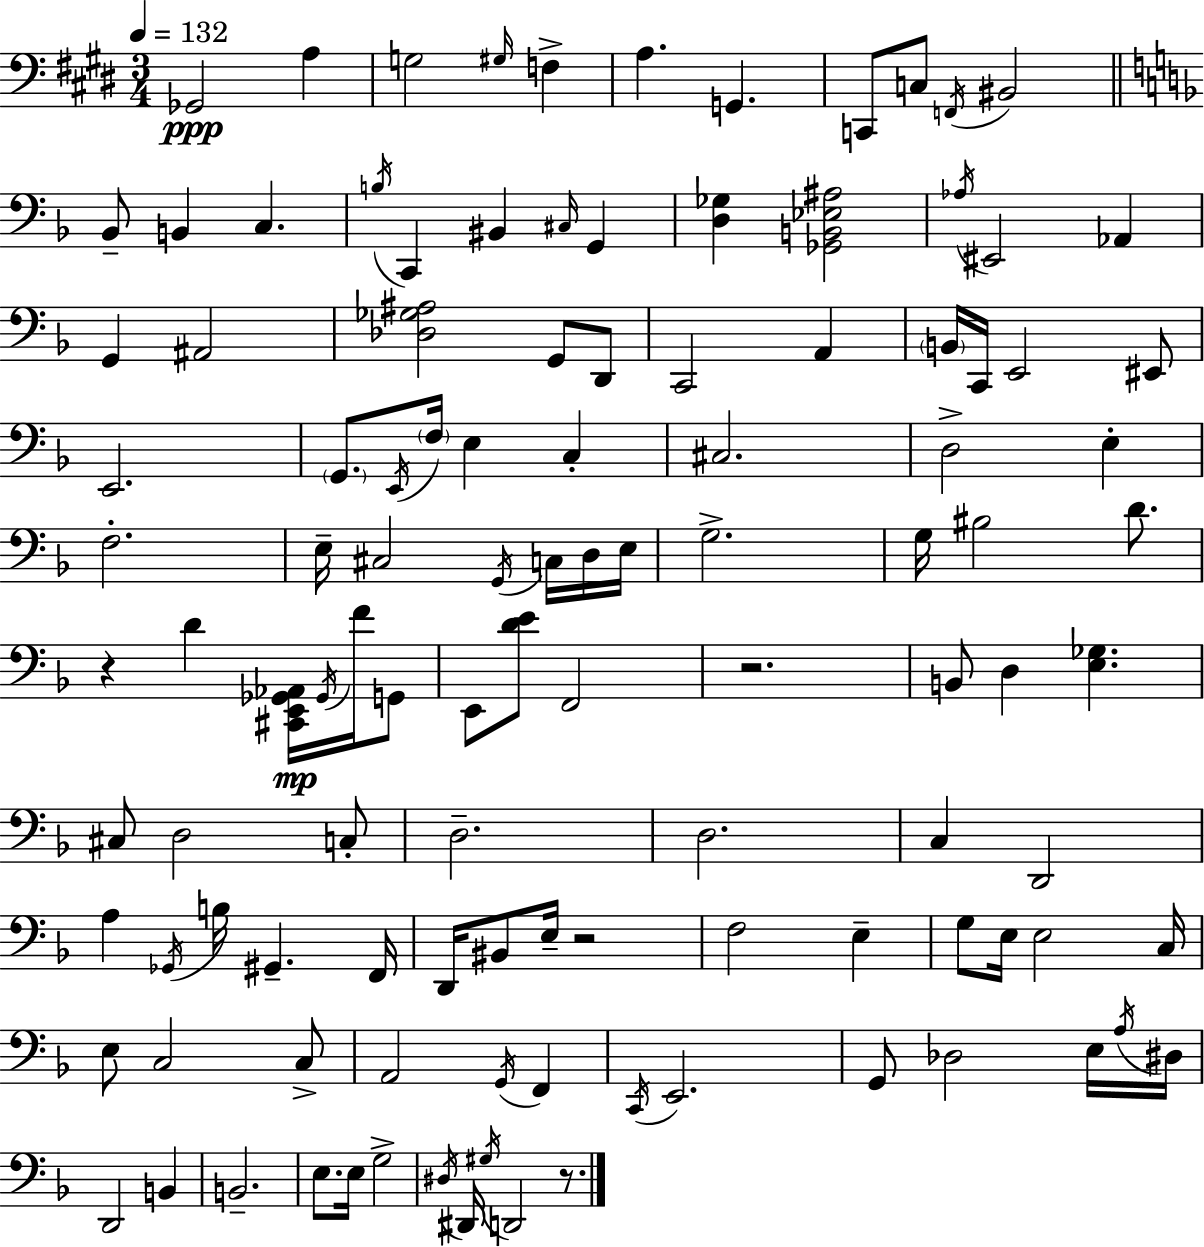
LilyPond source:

{
  \clef bass
  \numericTimeSignature
  \time 3/4
  \key e \major
  \tempo 4 = 132
  ges,2\ppp a4 | g2 \grace { gis16 } f4-> | a4. g,4. | c,8 c8 \acciaccatura { f,16 } bis,2 | \break \bar "||" \break \key f \major bes,8-- b,4 c4. | \acciaccatura { b16 } c,4 bis,4 \grace { cis16 } g,4 | <d ges>4 <ges, b, ees ais>2 | \acciaccatura { aes16 } eis,2 aes,4 | \break g,4 ais,2 | <des ges ais>2 g,8 d,8 | c,2 a,4 | \parenthesize b,16 c,16 e,2 eis,8 | \break e,2. | \parenthesize g,8. \acciaccatura { e,16 } \parenthesize f16 e4 c4-. | cis2. | d2-> e4-. | \break f2.-. | e16-- cis2 \acciaccatura { g,16 } c16 d16 e16 | g2.-> | g16 bis2 d'8. | \break r4 d'4 <cis, e, ges, aes,>16\mp \acciaccatura { ges,16 } f'16 g,8 | e,8 <d' e'>8 f,2 | r2. | b,8 d4 <e ges>4. | \break cis8 d2 c8-. | d2.-- | d2. | c4 d,2 | \break a4 \acciaccatura { ges,16 } b16 gis,4.-- f,16 | d,16 bis,8 e16-- r2 | f2 e4-- | g8 e16 e2 c16 | \break e8 c2 c8-> | a,2 \acciaccatura { g,16 } f,4 | \acciaccatura { c,16 } e,2. | g,8 des2 e16 \acciaccatura { a16 } dis16 | \break d,2 b,4 | b,2.-- | e8. e16 g2-> | \acciaccatura { dis16 } dis,16 \acciaccatura { gis16 } d,2 r8. | \break \bar "|."
}